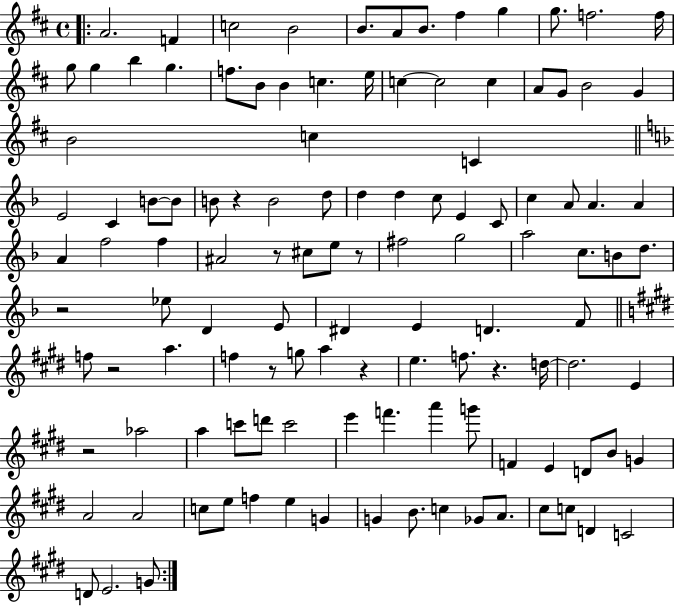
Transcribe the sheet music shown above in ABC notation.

X:1
T:
M:C
L:1/8
K:D
|: A6 =F2 | =c4 B4 | B3/2 A B3/2 f2 g2 | g3/2 =f6 =f/2 |
g g2 b2 g3 | =f3/2 B B2 =c3 e/2 | =c2- =c4 =c2 | A G B4 G2 |
B4 =c2 =C2 ||
K:F
E4 C2 =B- =B | =B z2 =B4 d | d2 d2 c E2 C | c2 A A3 A2 |
A2 f4 f2 | ^A4 z ^c e z | ^f4 g4 | a4 c3/2 =B d3/2 |
z4 _e D2 =E | ^D2 E2 =D3 F ||
K:E
=f z4 a3 | =f2 z =g a2 z2 | e3 =f3/2 z3 =d/2- | =d6 E2 |
z4 _a4 | a2 =c' =d' =c'4 | e'2 =f'3 a'2 =g' | =F2 E2 =D B =G2 |
A4 A4 | =c e =f2 e2 =G2 | =G2 B3/2 =c2 _G A3/2 | c =c =D2 =C4 |
=D E6 =G :|